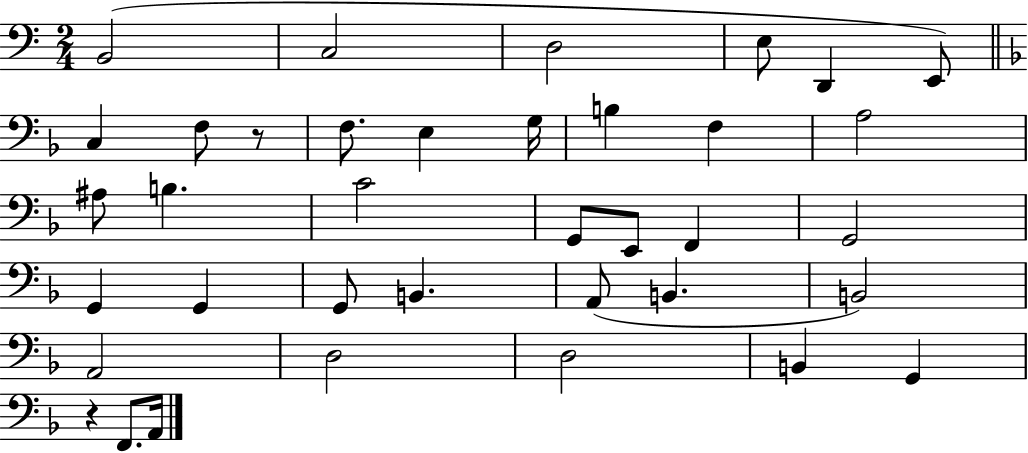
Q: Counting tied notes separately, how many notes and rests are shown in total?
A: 37